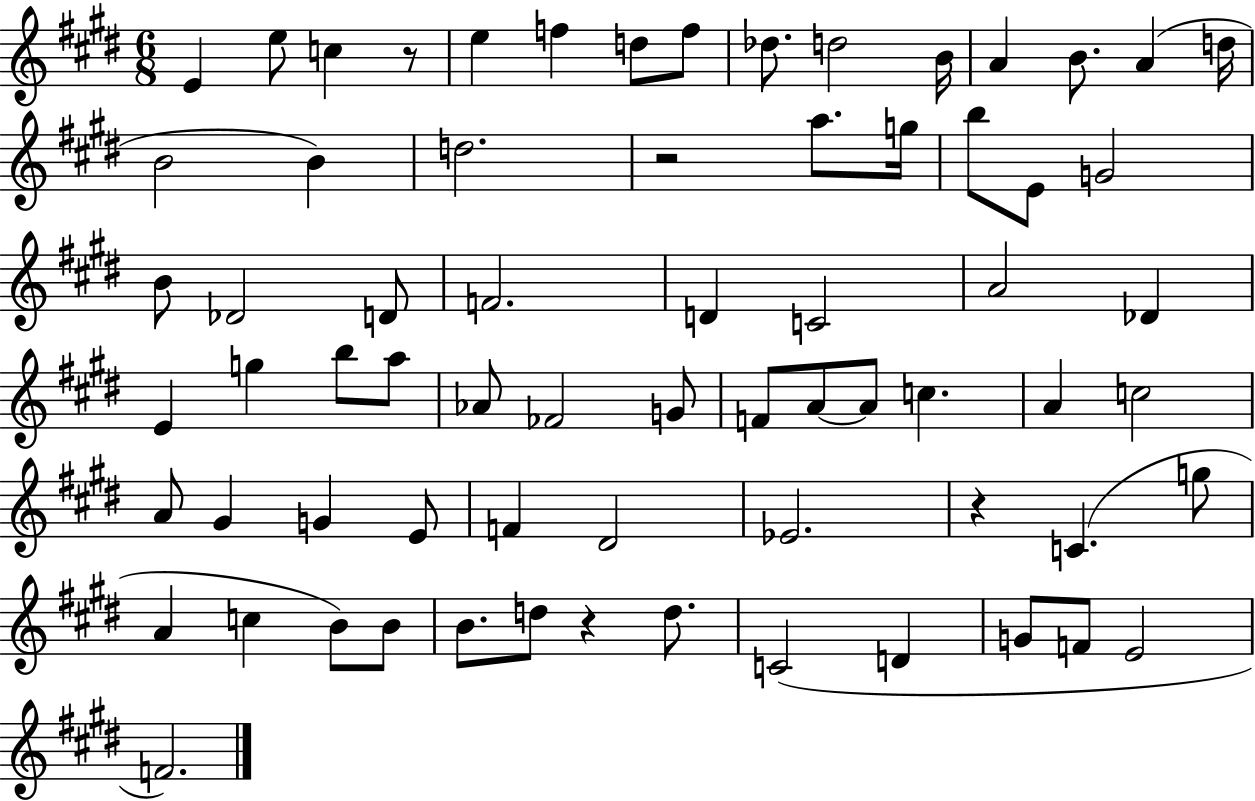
E4/q E5/e C5/q R/e E5/q F5/q D5/e F5/e Db5/e. D5/h B4/s A4/q B4/e. A4/q D5/s B4/h B4/q D5/h. R/h A5/e. G5/s B5/e E4/e G4/h B4/e Db4/h D4/e F4/h. D4/q C4/h A4/h Db4/q E4/q G5/q B5/e A5/e Ab4/e Fb4/h G4/e F4/e A4/e A4/e C5/q. A4/q C5/h A4/e G#4/q G4/q E4/e F4/q D#4/h Eb4/h. R/q C4/q. G5/e A4/q C5/q B4/e B4/e B4/e. D5/e R/q D5/e. C4/h D4/q G4/e F4/e E4/h F4/h.